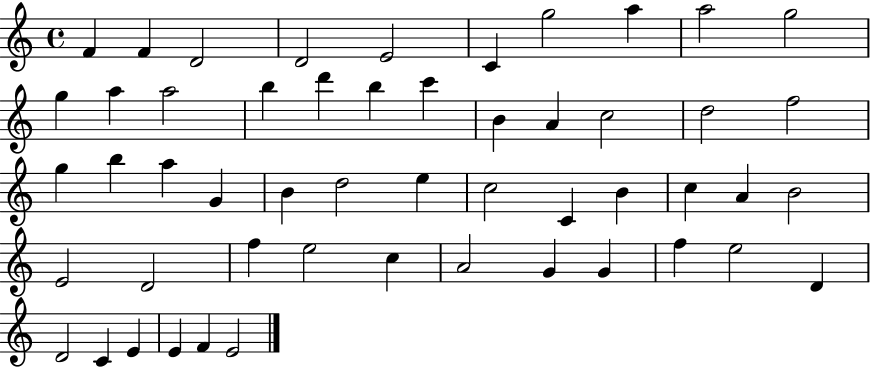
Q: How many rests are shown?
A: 0